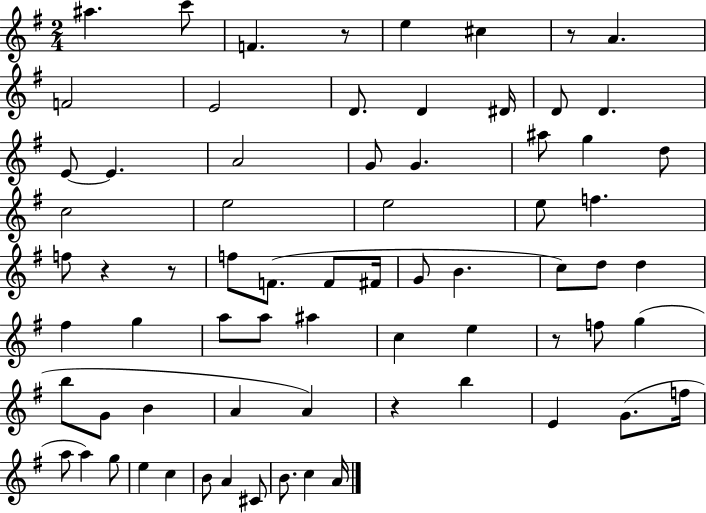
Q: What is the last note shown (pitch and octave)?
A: A4